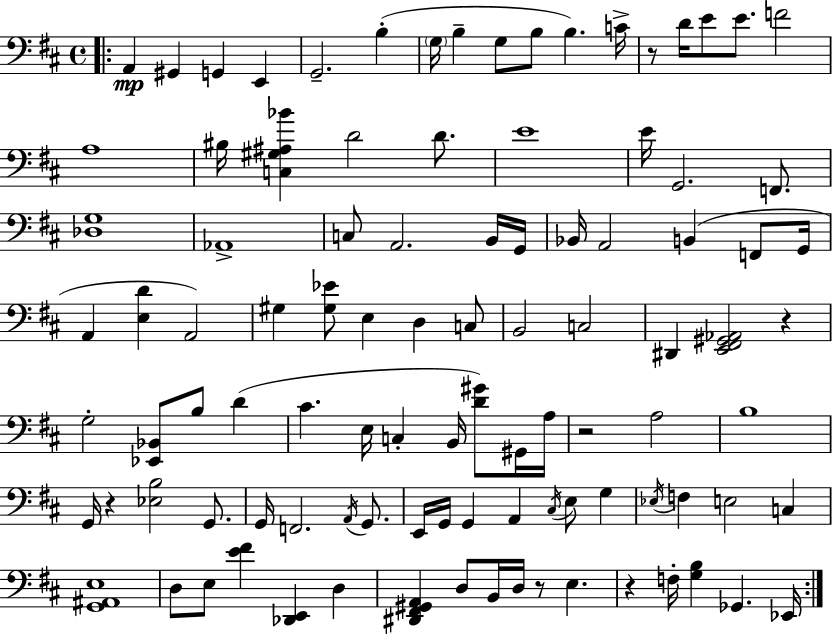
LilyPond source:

{
  \clef bass
  \time 4/4
  \defaultTimeSignature
  \key d \major
  \repeat volta 2 { \bar ".|:" a,4\mp gis,4 g,4 e,4 | g,2.-- b4-.( | \parenthesize g16 b4-- g8 b8 b4.) c'16-> | r8 d'16 e'8 e'8. f'2 | \break a1 | bis16 <c gis ais bes'>4 d'2 d'8. | e'1 | e'16 g,2. f,8. | \break <des g>1 | aes,1-> | c8 a,2. b,16 g,16 | bes,16 a,2 b,4( f,8 g,16 | \break a,4 <e d'>4 a,2) | gis4 <gis ees'>8 e4 d4 c8 | b,2 c2 | dis,4 <e, fis, gis, aes,>2 r4 | \break g2-. <ees, bes,>8 b8 d'4( | cis'4. e16 c4-. b,16 <d' gis'>8) gis,16 a16 | r2 a2 | b1 | \break g,16 r4 <ees b>2 g,8. | g,16 f,2. \acciaccatura { a,16 } g,8. | e,16 g,16 g,4 a,4 \acciaccatura { cis16 } e8 g4 | \acciaccatura { ees16 } f4 e2 c4 | \break <g, ais, e>1 | d8 e8 <e' fis'>4 <des, e,>4 d4 | <dis, fis, gis, a,>4 d8 b,16 d16 r8 e4. | r4 f16-. <g b>4 ges,4. ees,16 | \break }
}